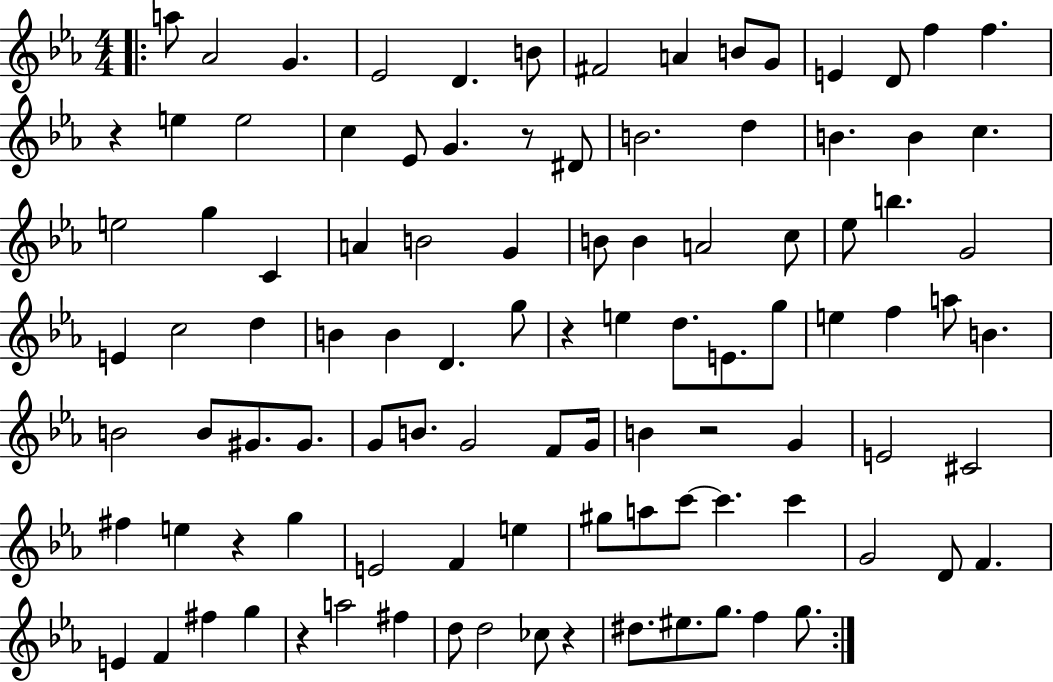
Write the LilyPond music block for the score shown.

{
  \clef treble
  \numericTimeSignature
  \time 4/4
  \key ees \major
  \repeat volta 2 { \bar ".|:" a''8 aes'2 g'4. | ees'2 d'4. b'8 | fis'2 a'4 b'8 g'8 | e'4 d'8 f''4 f''4. | \break r4 e''4 e''2 | c''4 ees'8 g'4. r8 dis'8 | b'2. d''4 | b'4. b'4 c''4. | \break e''2 g''4 c'4 | a'4 b'2 g'4 | b'8 b'4 a'2 c''8 | ees''8 b''4. g'2 | \break e'4 c''2 d''4 | b'4 b'4 d'4. g''8 | r4 e''4 d''8. e'8. g''8 | e''4 f''4 a''8 b'4. | \break b'2 b'8 gis'8. gis'8. | g'8 b'8. g'2 f'8 g'16 | b'4 r2 g'4 | e'2 cis'2 | \break fis''4 e''4 r4 g''4 | e'2 f'4 e''4 | gis''8 a''8 c'''8~ c'''4. c'''4 | g'2 d'8 f'4. | \break e'4 f'4 fis''4 g''4 | r4 a''2 fis''4 | d''8 d''2 ces''8 r4 | dis''8. eis''8. g''8. f''4 g''8. | \break }
}